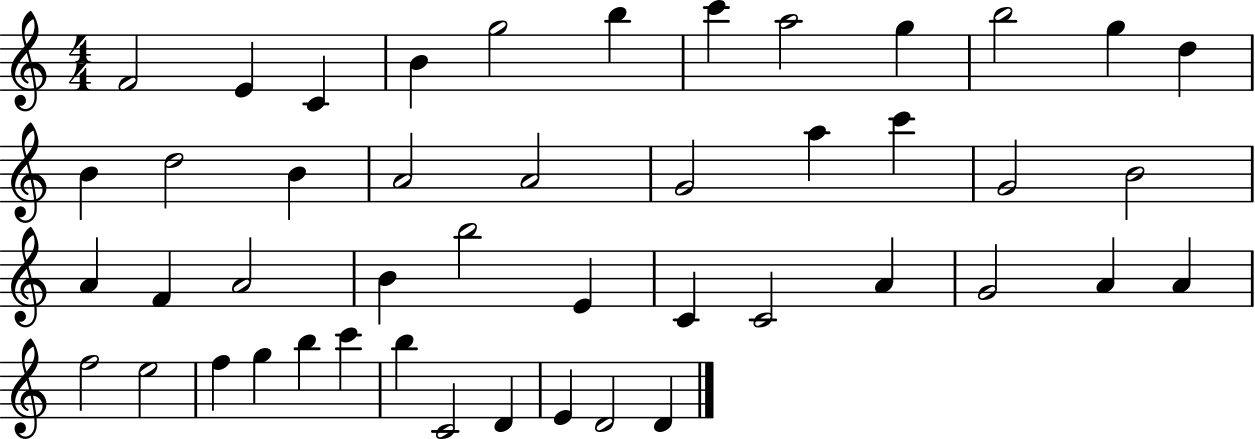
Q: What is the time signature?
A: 4/4